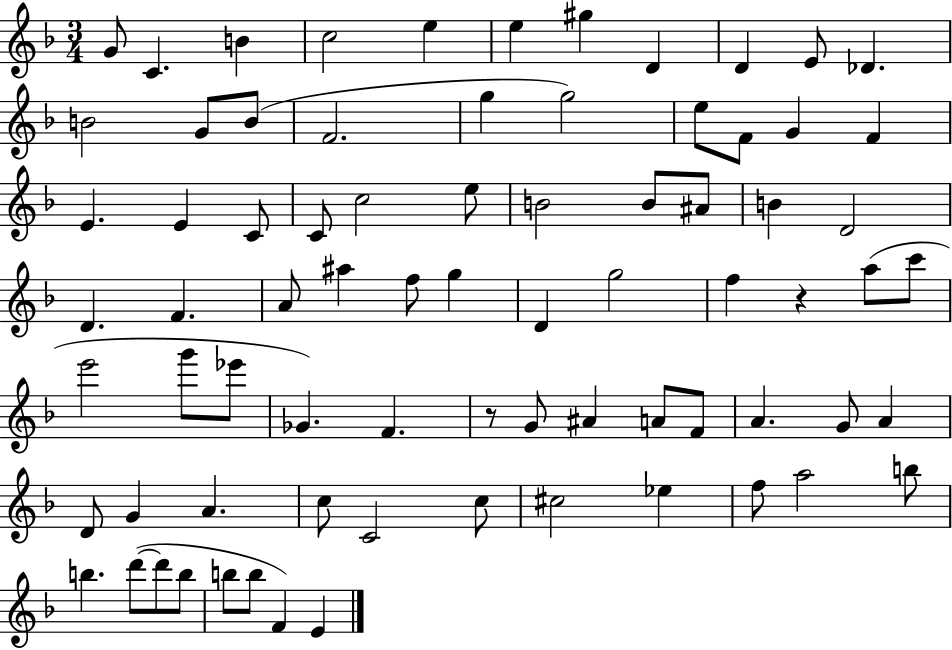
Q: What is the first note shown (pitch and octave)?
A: G4